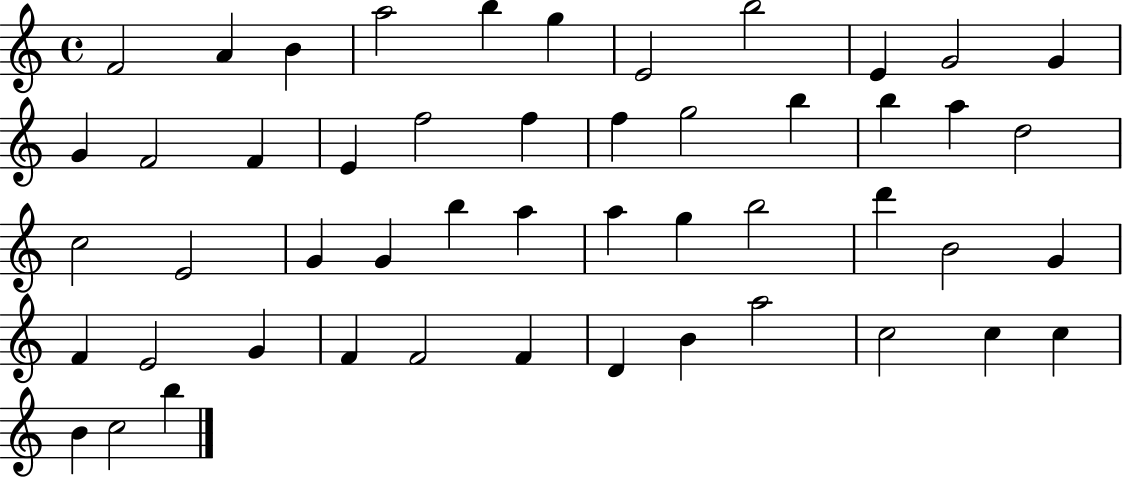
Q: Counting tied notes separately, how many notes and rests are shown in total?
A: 50